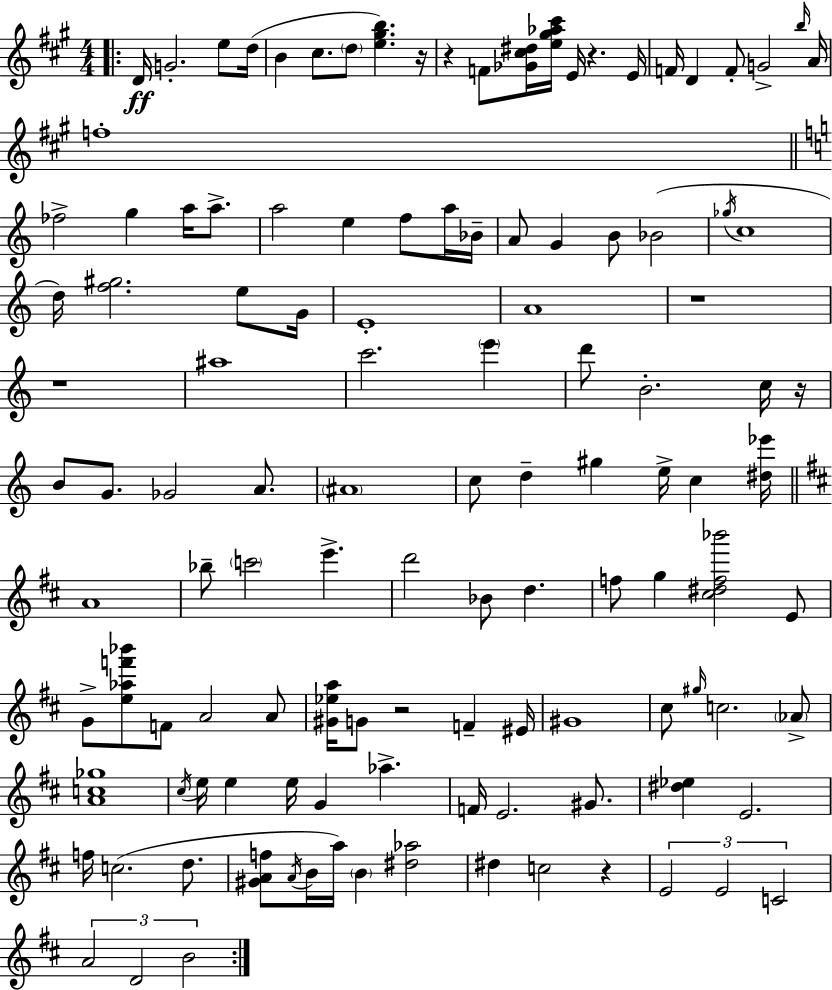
D4/s G4/h. E5/e D5/s B4/q C#5/e. D5/e [E5,G#5,B5]/q. R/s R/q F4/e [Gb4,C#5,D#5]/s [E5,G#5,Ab5,C#6]/s E4/s R/q. E4/s F4/s D4/q F4/e G4/h {B5/s} A4/s F5/w Fb5/h G5/q A5/s A5/e. A5/h E5/q F5/e A5/s Bb4/s A4/e G4/q B4/e Bb4/h {Gb5/s} C5/w D5/s [F5,G#5]/h. E5/e G4/s E4/w A4/w R/w R/w A#5/w C6/h. E6/q D6/e B4/h. C5/s R/s B4/e G4/e. Gb4/h A4/e. A#4/w C5/e D5/q G#5/q E5/s C5/q [D#5,Eb6]/s A4/w Bb5/e C6/h E6/q. D6/h Bb4/e D5/q. F5/e G5/q [C#5,D#5,F5,Bb6]/h E4/e G4/e [E5,Ab5,F6,Bb6]/e F4/e A4/h A4/e [G#4,Eb5,A5]/s G4/e R/h F4/q E#4/s G#4/w C#5/e {G#5/s} C5/h. Ab4/e [A4,C5,Gb5]/w {C#5/s} E5/s E5/q E5/s G4/q Ab5/q. F4/s E4/h. G#4/e. [D#5,Eb5]/q E4/h. F5/s C5/h. D5/e. [G#4,A4,F5]/e {A4/s} B4/s A5/s B4/q [D#5,Ab5]/h D#5/q C5/h R/q 3(E4/h E4/h C4/h) 3(A4/h D4/h B4/h)